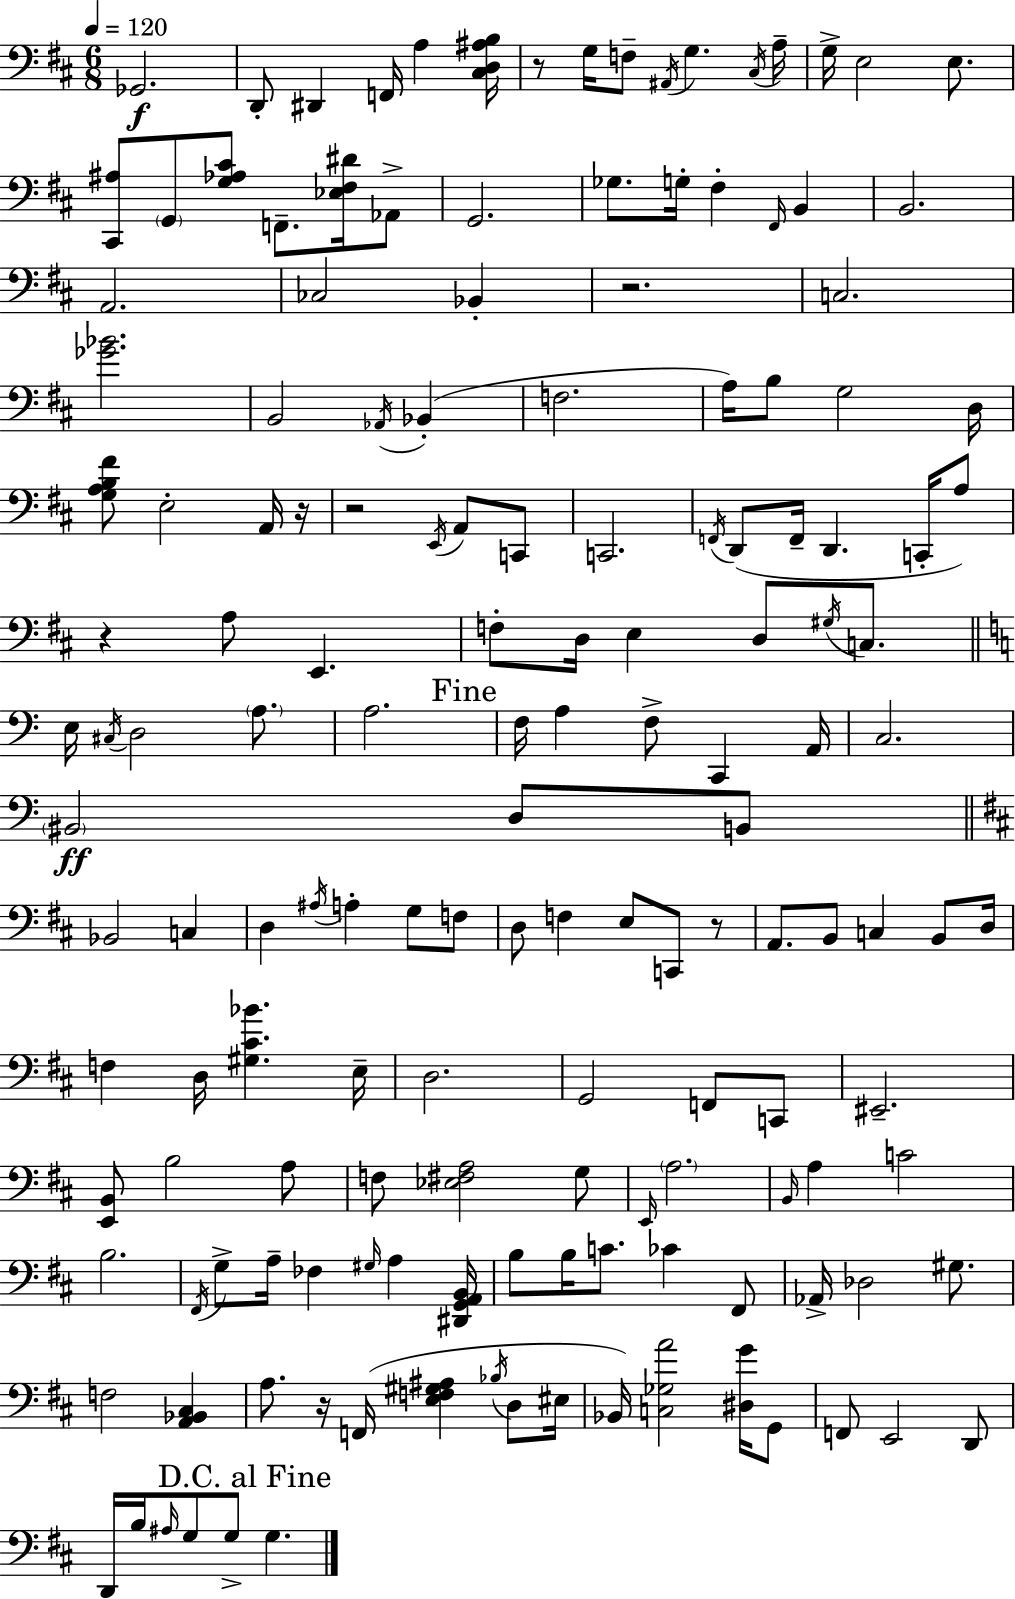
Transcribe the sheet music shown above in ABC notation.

X:1
T:
M:6/8
L:1/8
Q:1/4=120
K:D clef=bass
!f!_G,,6 | .D,, ^D,,2 =F,,/2 A,2 [C,=D,^A,B,]/2 | z G,/2 !tenuto!=F, {/^A,,/2} G,3 {/C,/2} !tenuto!=A,/2 | !accent!G,/2 E,4 E,3/2 |
[C,,^A,] G,, [G,_A,C] !tenuto!=F,,3/2 [_E,^F,^D]/2 !accent!_A,, | G,,6 | _G,3/2 .=G,/2 .F,2 {F,,/2} B,,2 | B,,6 |
A,,6 | _C,4 ._B,,2 | z6 | =C,6 |
[_G_B]6 | B,,4 {/_A,,/2} (._B,,2 | =F,6 | A,/2) B, G,4 D,/2 |
[G,A,B,F] .E,4 A,,/2 z/2 | z4 {/E,,/2} A,, =C,, | =C,,6 | {/=F,,/2} (D,, !tenuto!=F,,/2 D,,3 .=C,,/2 A,) |
z2 A, E,,3 | .=F, D,/2 E,2 D, {/^G,/2} =C,3/2 ||
K:C clef=bass
E,/2 {/^C,/2} D,4 A,3/2 | A,6 "^Fine"| F,/2 A,2 !accent!F, C,,2 A,,/2 | C,6 |
!ff!^B,,4 D, =B,, ||
K:D clef=bass
_B,,4 =C,2 | D,2 {/^A,/2} .=A,2 G, =F, | D, =F,2 E, =C,, z | A,,3/2 B,, =C,2 B,, D,/2 |
=F,2 D,/2 [^G,C_B]3 !tenuto!E,/2 | D,6 | G,,4 =F,, =C,, | !tenuto!^E,,6 |
[E,,B,,] B,4 A, | =F, [_E,^F,A,]4 G, | {E,,/2} A,6 | {B,,/2} A,2 =C4 |
B,6 | {/F,,/2} !accent!G, !tenuto!A,/2 _F,2 {^G,/2} A,2 [^D,,=G,,A,,B,,]/2 | B, B,/2 =C3/2 _C2 F,, | !accent!_A,,/2 _D,4 ^G,3/2 |
=F,4 [A,,_B,,C,]2 | A,3/2 z/2 (=F,,/2 [E,=F,^G,^A,]2 {/_B,/2} D, ^E,/2 | _B,,/2) [=C,_G,A]4 [^D,=G]/2 =G,, | =F,, E,,4 D,, |
D,,/2 B,/2 {^A,/2} G, !accent!G, G,3 "^D.C. al Fine"|]